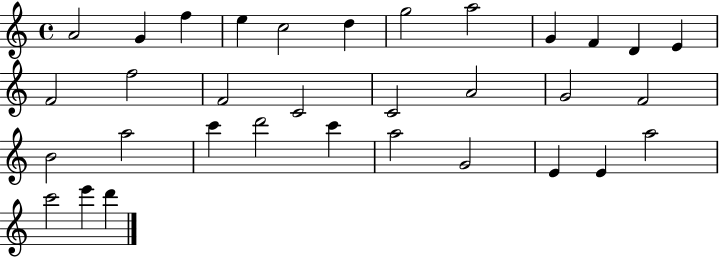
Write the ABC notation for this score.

X:1
T:
M:C
L:1/8
K:C
A4 G2 f2 | e2 c4 d2 | g4 a4 | G2 F2 D2 E2 |
F4 f4 | F4 C4 | C4 A4 | G4 F4 |
B4 a4 | c'2 d'4 c'2 | a4 G4 | E2 E2 a4 |
c'4 e'2 d'2 |]